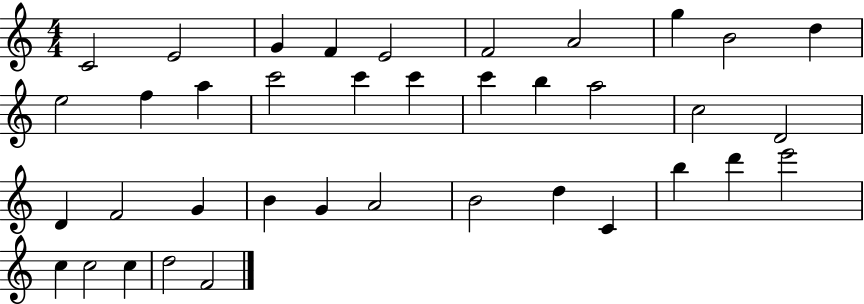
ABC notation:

X:1
T:
M:4/4
L:1/8
K:C
C4 E4 | G2 F2 E4 | F4 A4 | g2 B4 d2 |
e4 f2 a2 | c'4 c'2 c'2 | c'2 b2 a4 | c4 D4 |
D2 F4 G2 | B2 G2 A4 | B4 d2 C2 | b2 d'2 e'4 |
c2 c4 c2 | d4 F4 |]